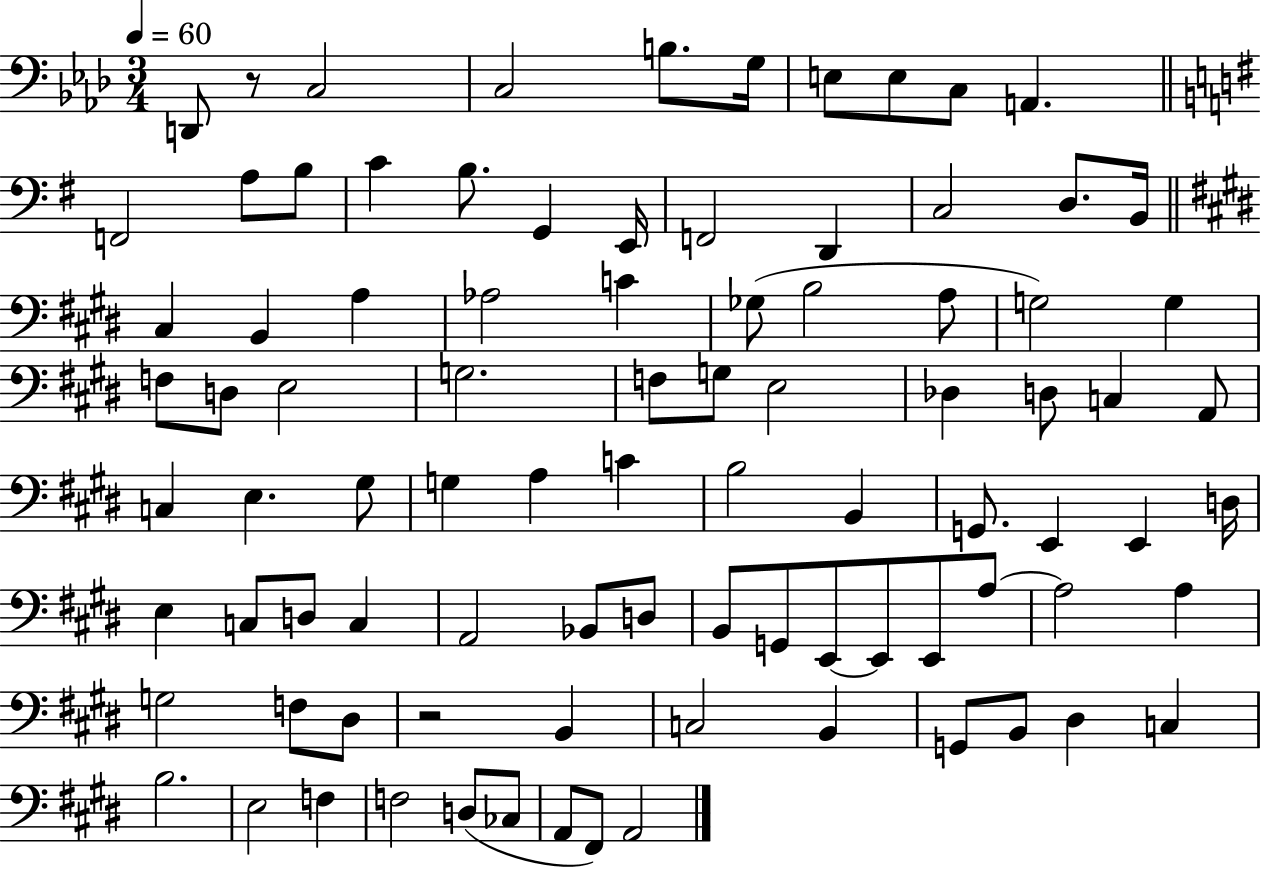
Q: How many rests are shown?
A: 2